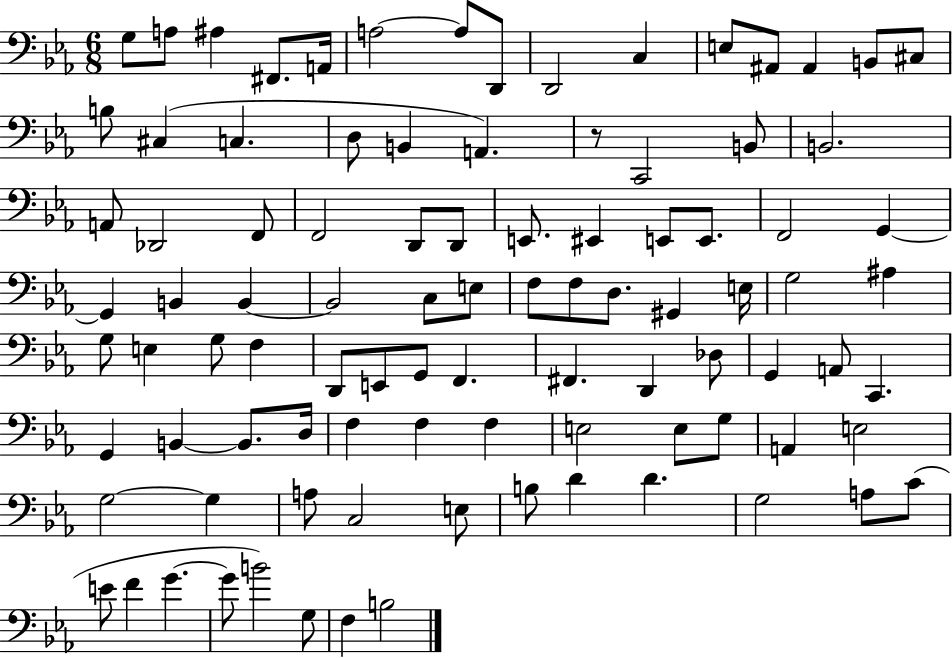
{
  \clef bass
  \numericTimeSignature
  \time 6/8
  \key ees \major
  g8 a8 ais4 fis,8. a,16 | a2~ a8 d,8 | d,2 c4 | e8 ais,8 ais,4 b,8 cis8 | \break b8 cis4( c4. | d8 b,4 a,4.) | r8 c,2 b,8 | b,2. | \break a,8 des,2 f,8 | f,2 d,8 d,8 | e,8. eis,4 e,8 e,8. | f,2 g,4~ | \break g,4 b,4 b,4~ | b,2 c8 e8 | f8 f8 d8. gis,4 e16 | g2 ais4 | \break g8 e4 g8 f4 | d,8 e,8 g,8 f,4. | fis,4. d,4 des8 | g,4 a,8 c,4. | \break g,4 b,4~ b,8. d16 | f4 f4 f4 | e2 e8 g8 | a,4 e2 | \break g2~ g4 | a8 c2 e8 | b8 d'4 d'4. | g2 a8 c'8( | \break e'8 f'4 g'4.~ | g'8 b'2) g8 | f4 b2 | \bar "|."
}